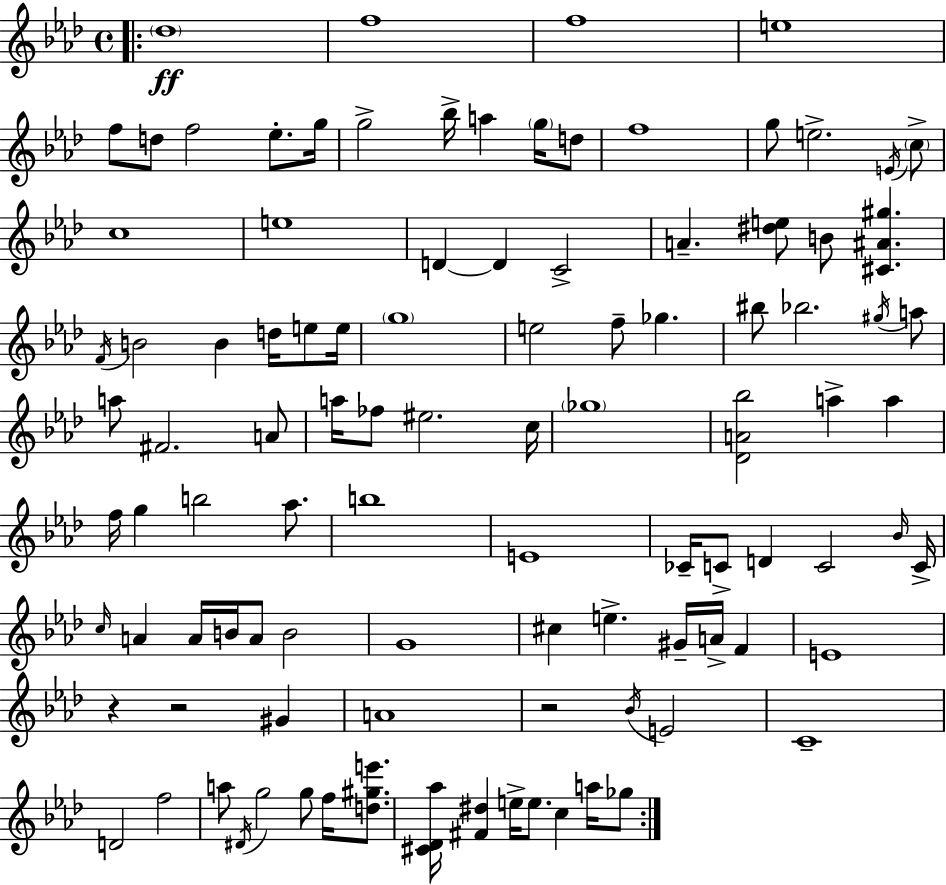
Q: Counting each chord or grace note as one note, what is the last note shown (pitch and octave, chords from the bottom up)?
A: Gb5